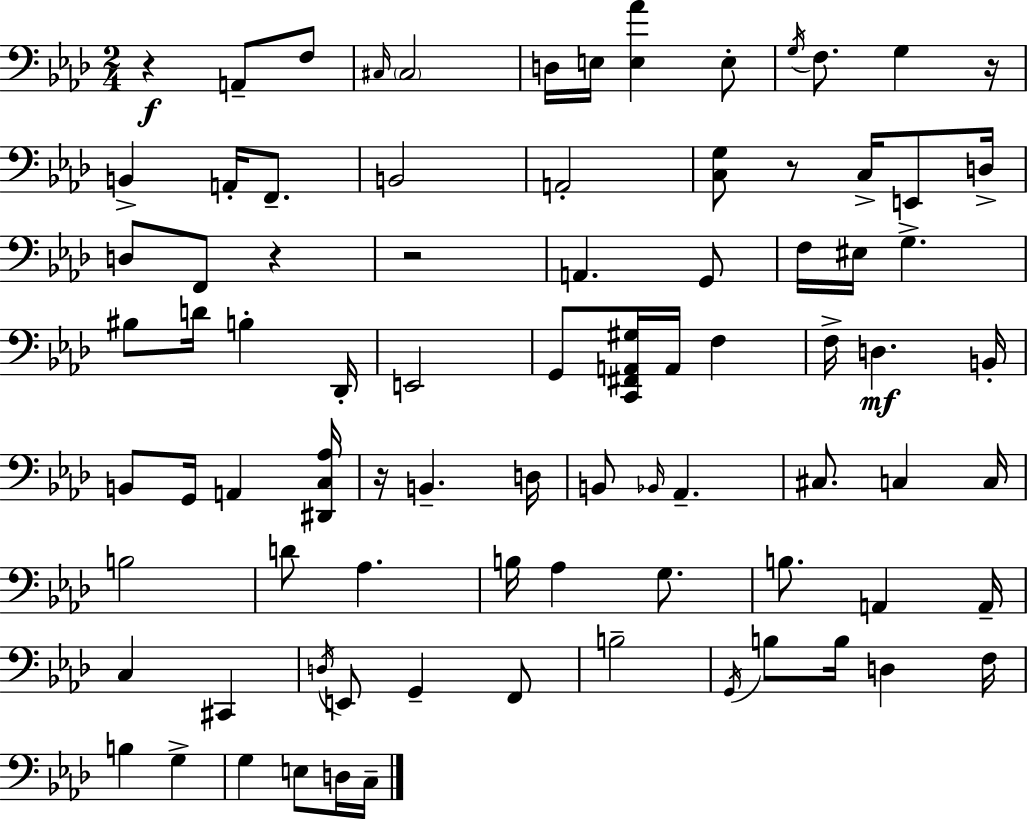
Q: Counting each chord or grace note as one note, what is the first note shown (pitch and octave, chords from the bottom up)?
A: A2